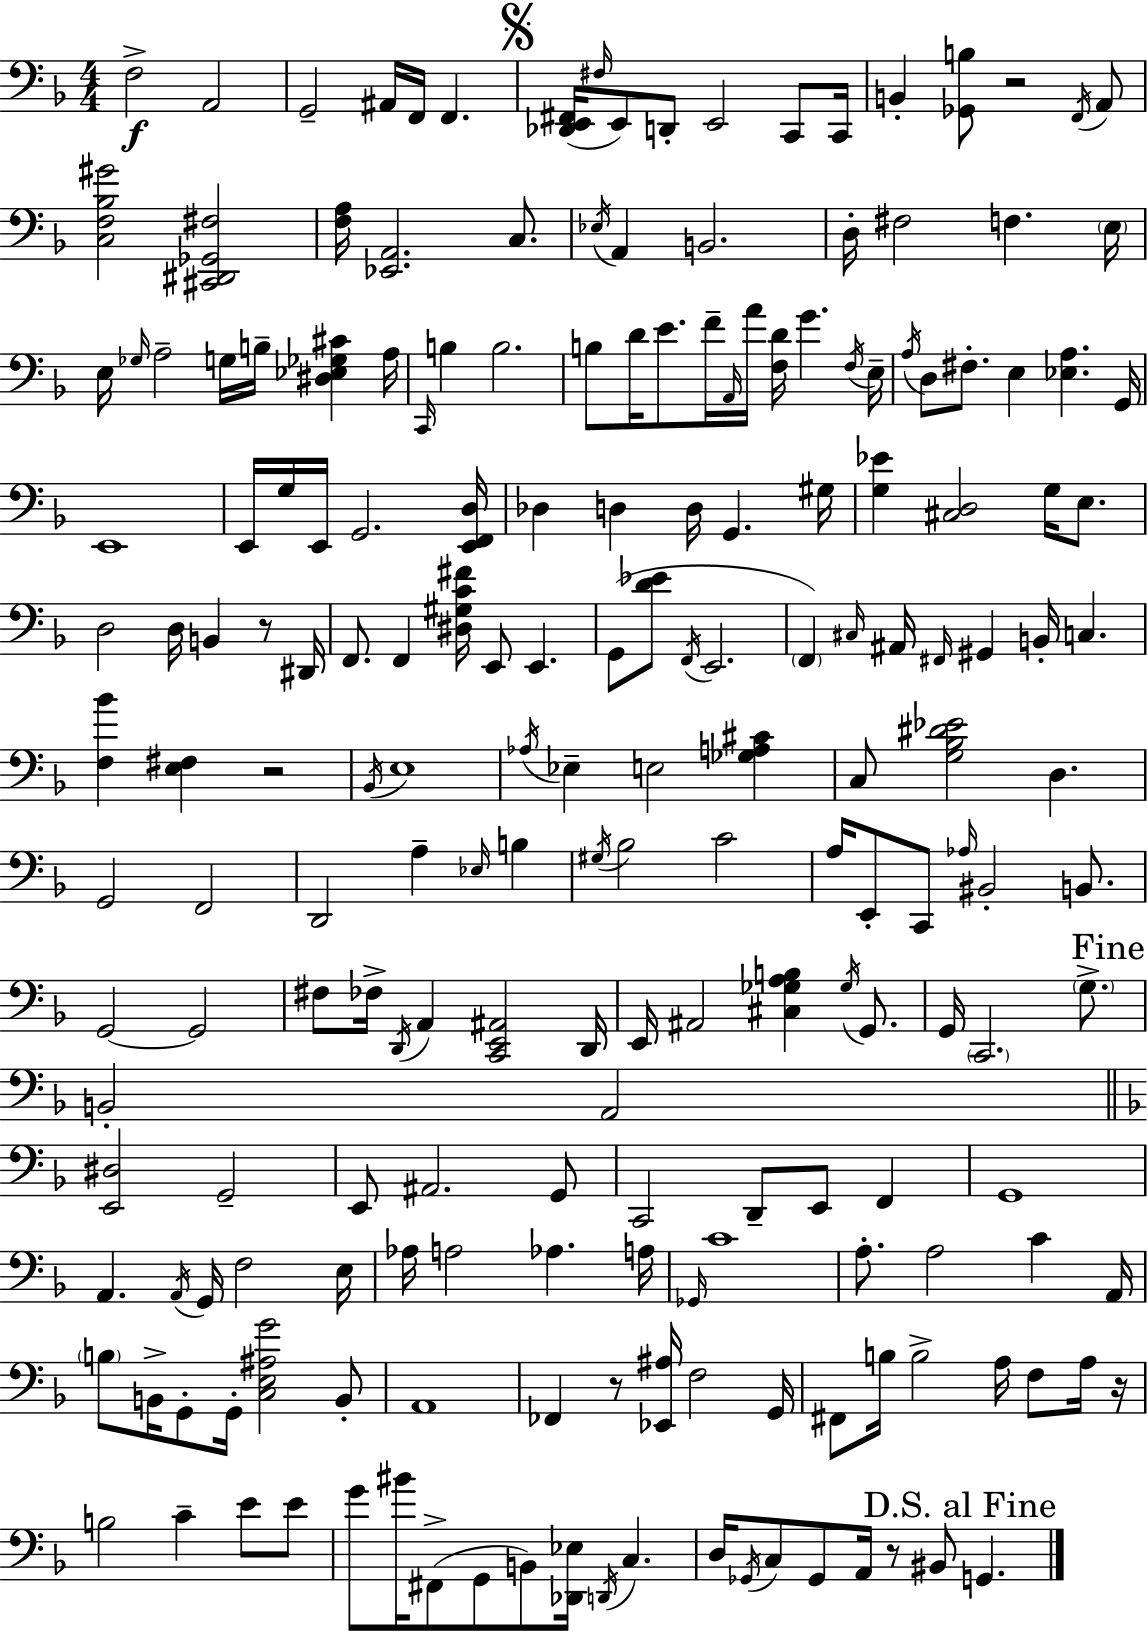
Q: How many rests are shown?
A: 6